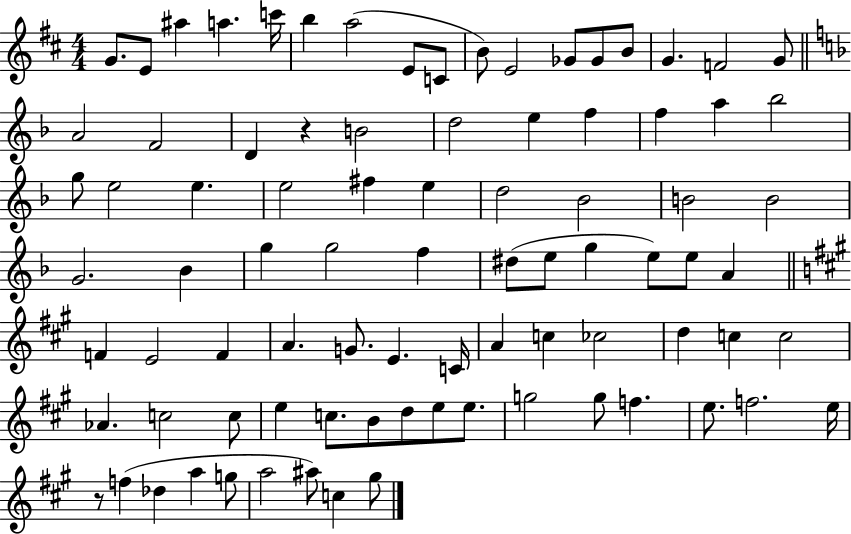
{
  \clef treble
  \numericTimeSignature
  \time 4/4
  \key d \major
  g'8. e'8 ais''4 a''4. c'''16 | b''4 a''2( e'8 c'8 | b'8) e'2 ges'8 ges'8 b'8 | g'4. f'2 g'8 | \break \bar "||" \break \key d \minor a'2 f'2 | d'4 r4 b'2 | d''2 e''4 f''4 | f''4 a''4 bes''2 | \break g''8 e''2 e''4. | e''2 fis''4 e''4 | d''2 bes'2 | b'2 b'2 | \break g'2. bes'4 | g''4 g''2 f''4 | dis''8( e''8 g''4 e''8) e''8 a'4 | \bar "||" \break \key a \major f'4 e'2 f'4 | a'4. g'8. e'4. c'16 | a'4 c''4 ces''2 | d''4 c''4 c''2 | \break aes'4. c''2 c''8 | e''4 c''8. b'8 d''8 e''8 e''8. | g''2 g''8 f''4. | e''8. f''2. e''16 | \break r8 f''4( des''4 a''4 g''8 | a''2 ais''8) c''4 gis''8 | \bar "|."
}